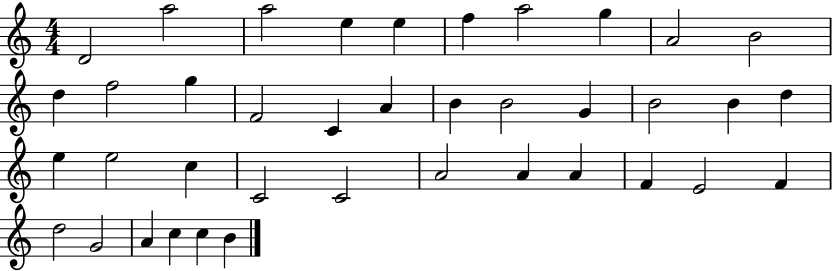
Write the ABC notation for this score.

X:1
T:
M:4/4
L:1/8
K:C
D4 a4 | a4 e2 e2 | f2 a4 g2 | A4 B4 |
d2 f4 g2 | F4 C2 A2 | B2 B4 G2 | B4 B2 d2 |
e2 e4 c2 | C4 C4 | A4 A2 A2 | F2 E4 F2 |
d4 G4 | A2 c2 c2 B2 |]